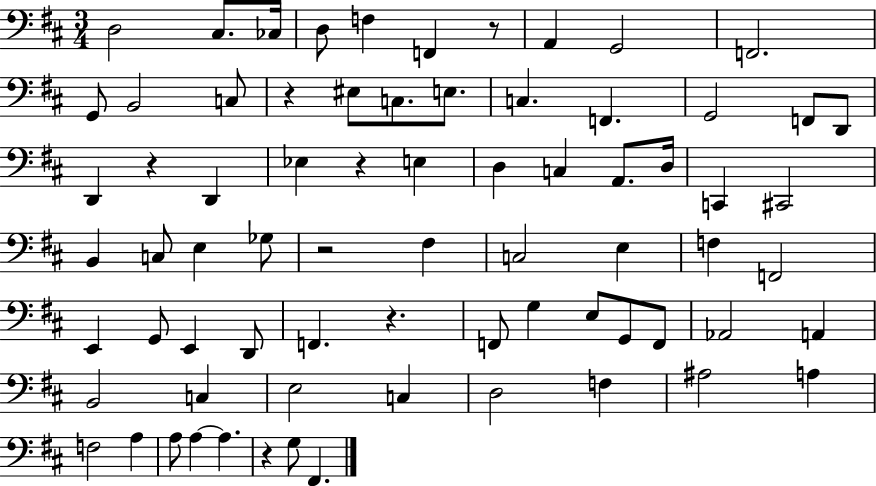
D3/h C#3/e. Cb3/s D3/e F3/q F2/q R/e A2/q G2/h F2/h. G2/e B2/h C3/e R/q E#3/e C3/e. E3/e. C3/q. F2/q. G2/h F2/e D2/e D2/q R/q D2/q Eb3/q R/q E3/q D3/q C3/q A2/e. D3/s C2/q C#2/h B2/q C3/e E3/q Gb3/e R/h F#3/q C3/h E3/q F3/q F2/h E2/q G2/e E2/q D2/e F2/q. R/q. F2/e G3/q E3/e G2/e F2/e Ab2/h A2/q B2/h C3/q E3/h C3/q D3/h F3/q A#3/h A3/q F3/h A3/q A3/e A3/q A3/q. R/q G3/e F#2/q.